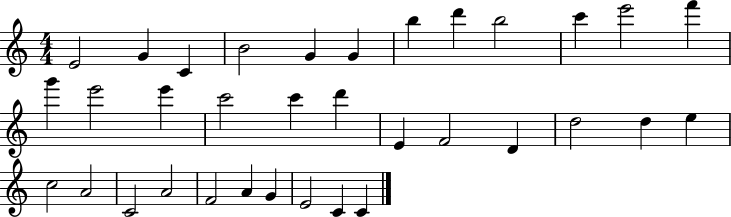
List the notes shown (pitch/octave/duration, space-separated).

E4/h G4/q C4/q B4/h G4/q G4/q B5/q D6/q B5/h C6/q E6/h F6/q G6/q E6/h E6/q C6/h C6/q D6/q E4/q F4/h D4/q D5/h D5/q E5/q C5/h A4/h C4/h A4/h F4/h A4/q G4/q E4/h C4/q C4/q